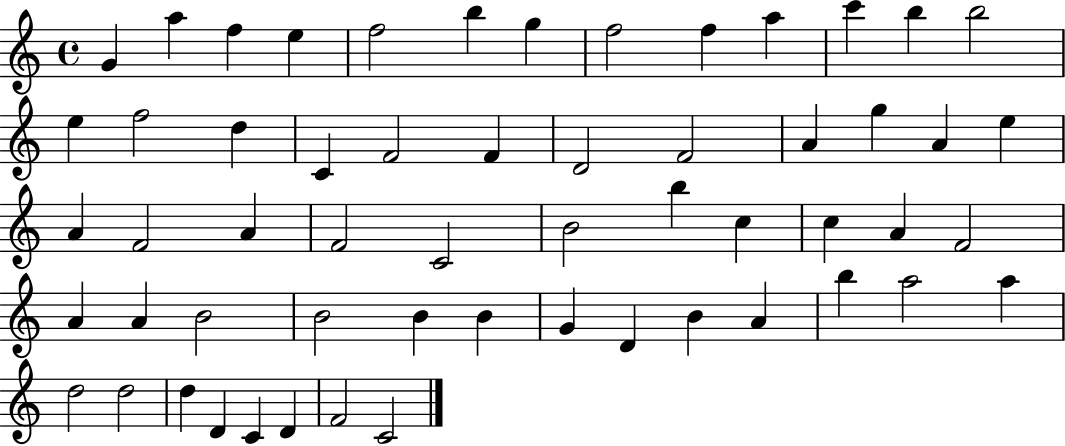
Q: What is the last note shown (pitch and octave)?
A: C4